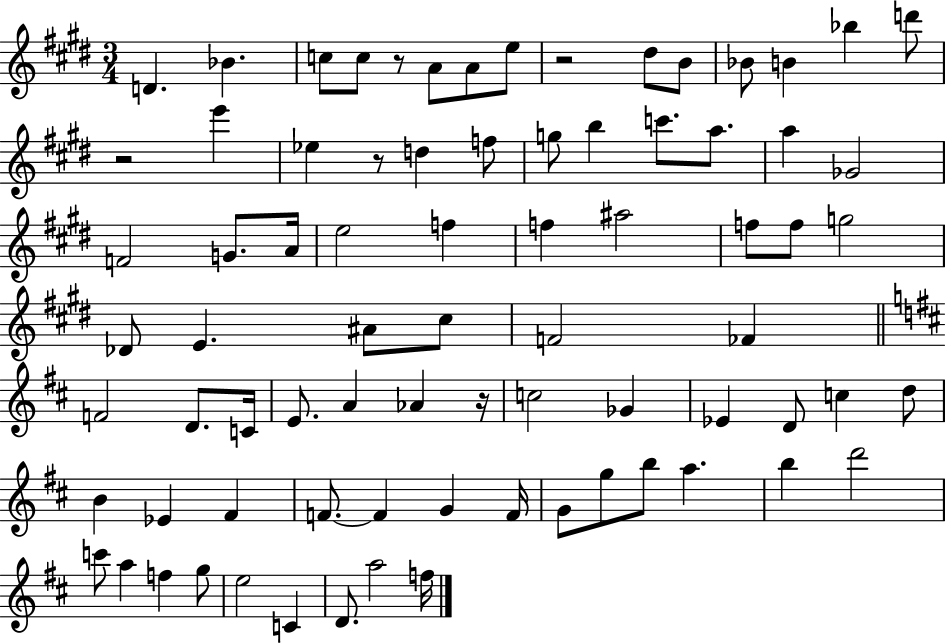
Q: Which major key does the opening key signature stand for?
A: E major